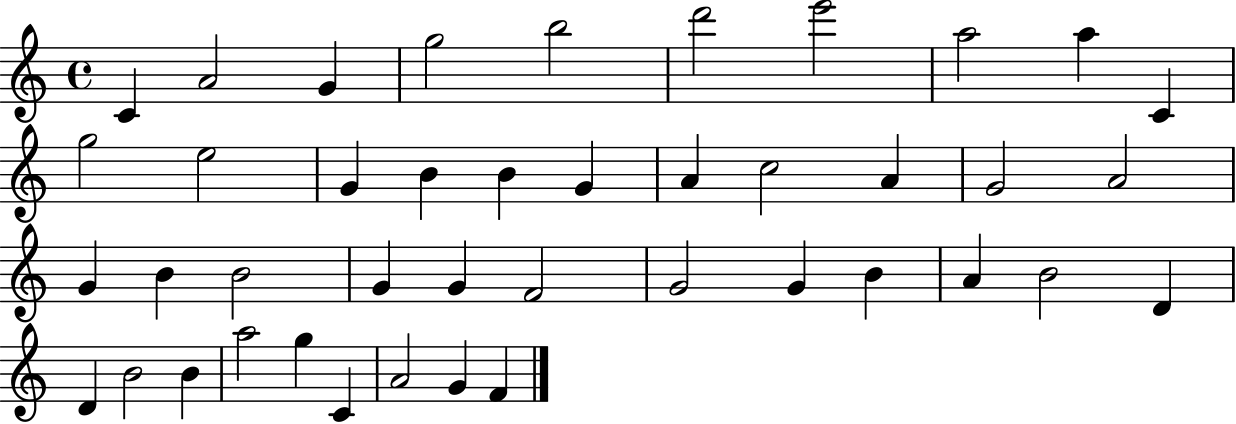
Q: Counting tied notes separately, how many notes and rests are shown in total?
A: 42